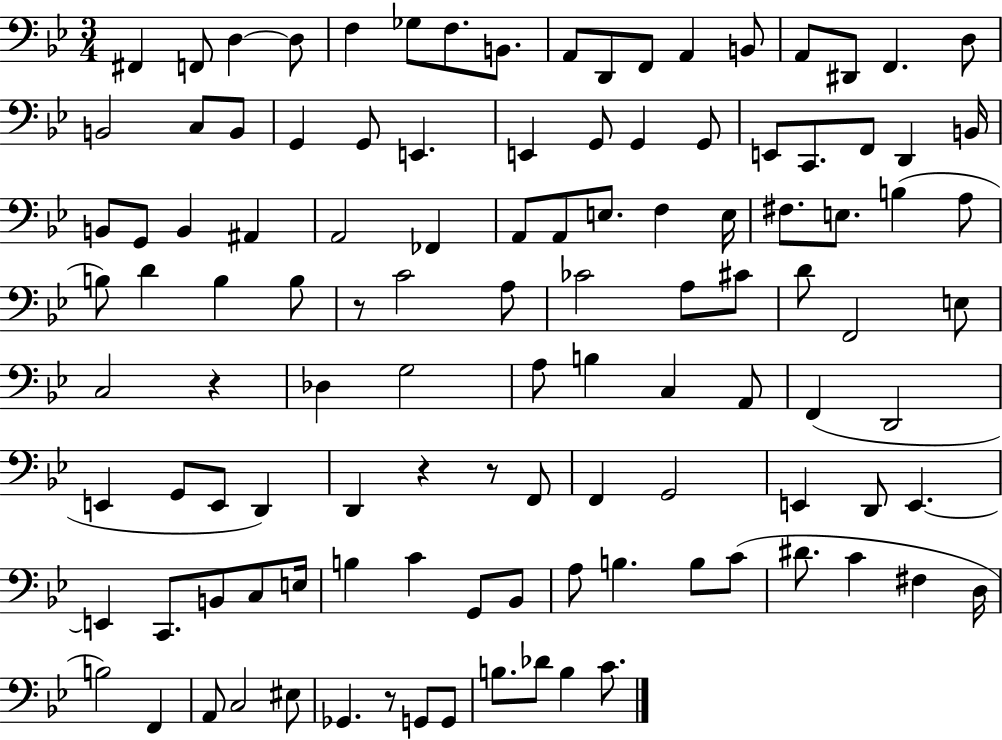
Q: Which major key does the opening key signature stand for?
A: Bb major